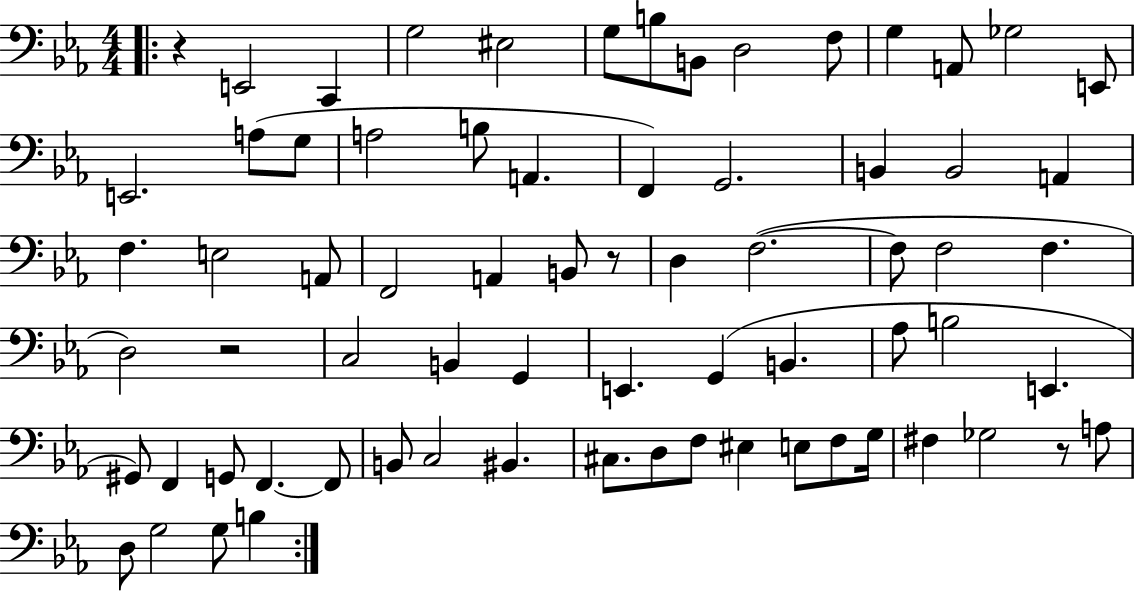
{
  \clef bass
  \numericTimeSignature
  \time 4/4
  \key ees \major
  \repeat volta 2 { \bar ".|:" r4 e,2 c,4 | g2 eis2 | g8 b8 b,8 d2 f8 | g4 a,8 ges2 e,8 | \break e,2. a8( g8 | a2 b8 a,4. | f,4) g,2. | b,4 b,2 a,4 | \break f4. e2 a,8 | f,2 a,4 b,8 r8 | d4 f2.~( | f8 f2 f4. | \break d2) r2 | c2 b,4 g,4 | e,4. g,4( b,4. | aes8 b2 e,4. | \break gis,8) f,4 g,8 f,4.~ f,8 | b,8 c2 bis,4. | cis8. d8 f8 eis4 e8 f8 g16 | fis4 ges2 r8 a8 | \break d8 g2 g8 b4 | }
}